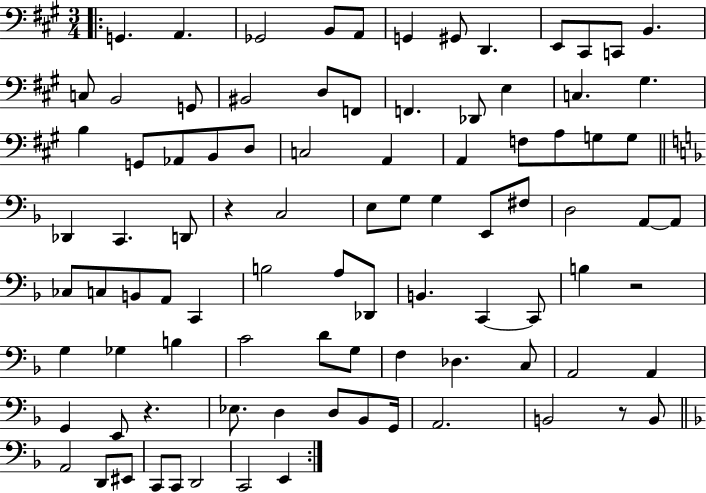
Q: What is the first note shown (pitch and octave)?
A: G2